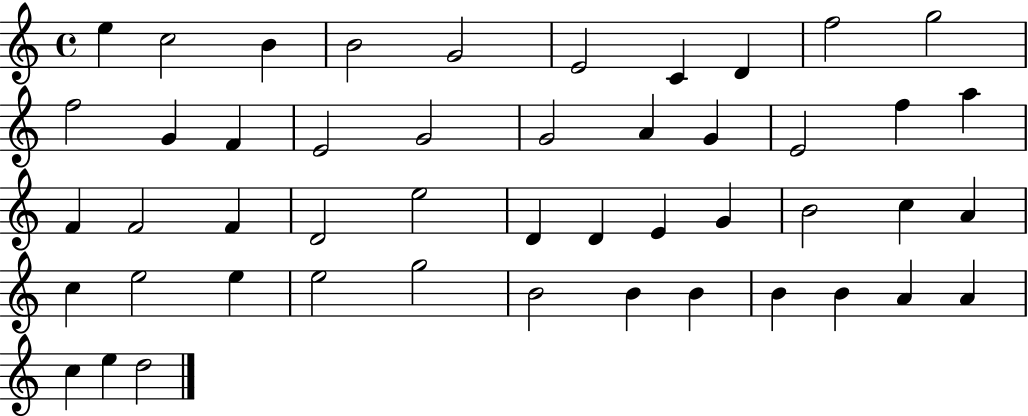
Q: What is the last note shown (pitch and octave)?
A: D5